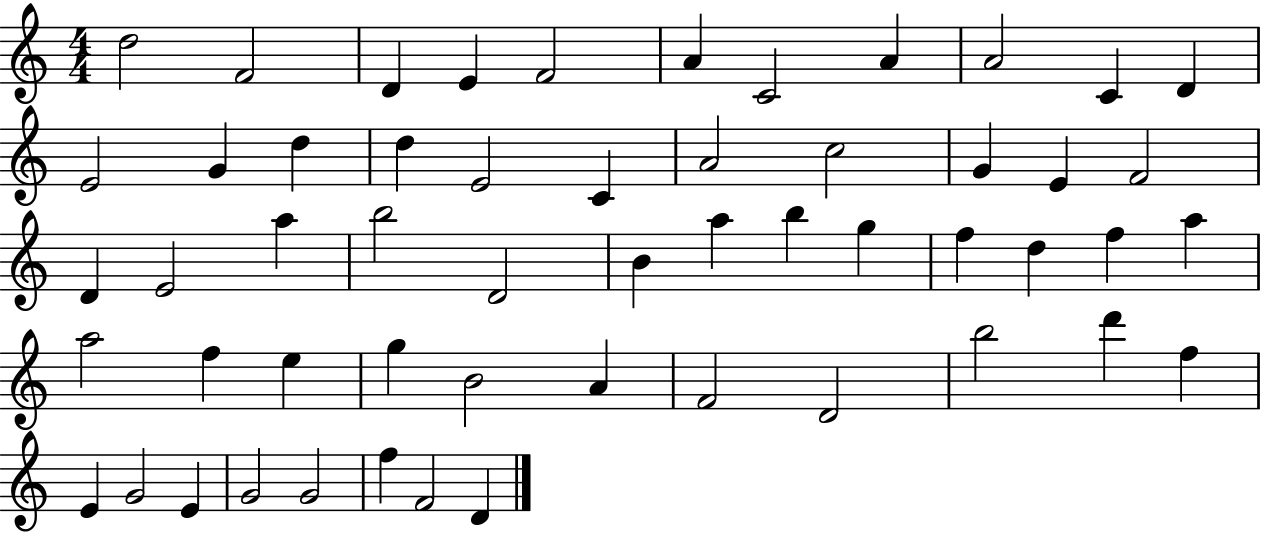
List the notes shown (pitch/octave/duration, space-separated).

D5/h F4/h D4/q E4/q F4/h A4/q C4/h A4/q A4/h C4/q D4/q E4/h G4/q D5/q D5/q E4/h C4/q A4/h C5/h G4/q E4/q F4/h D4/q E4/h A5/q B5/h D4/h B4/q A5/q B5/q G5/q F5/q D5/q F5/q A5/q A5/h F5/q E5/q G5/q B4/h A4/q F4/h D4/h B5/h D6/q F5/q E4/q G4/h E4/q G4/h G4/h F5/q F4/h D4/q